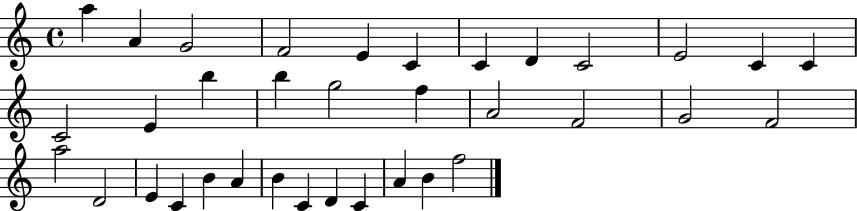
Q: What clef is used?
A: treble